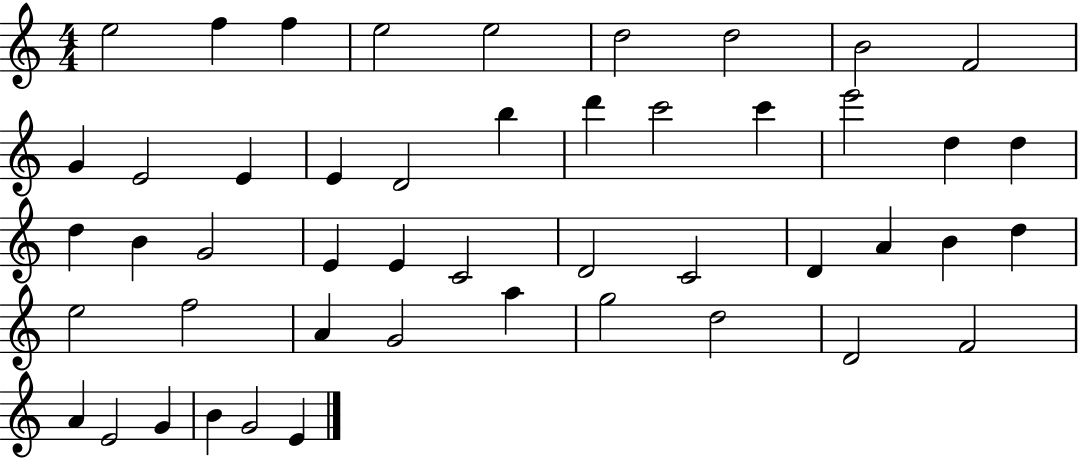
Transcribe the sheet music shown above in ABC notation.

X:1
T:
M:4/4
L:1/8
K:C
e4 f2 f2 | e4 e4 | d4 d4 | B4 F4 |
G2 E4 E2 | E2 D4 b2 | d'2 c'4 c'2 | e'4 d2 d2 |
d2 B2 G4 | E2 E2 C4 | D4 C4 | D2 A2 B2 d2 |
e4 f4 | A2 G4 a2 | g4 d4 | D4 F4 |
A2 E4 G2 | B2 G4 E2 |]